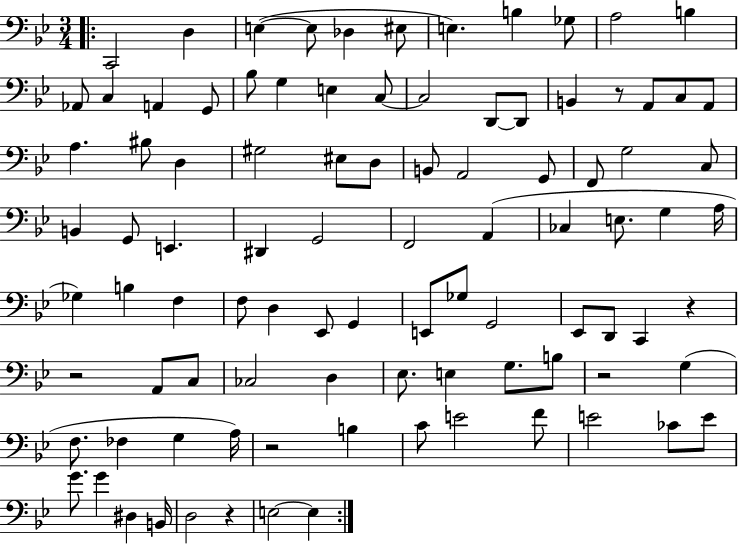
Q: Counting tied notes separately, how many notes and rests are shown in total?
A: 95